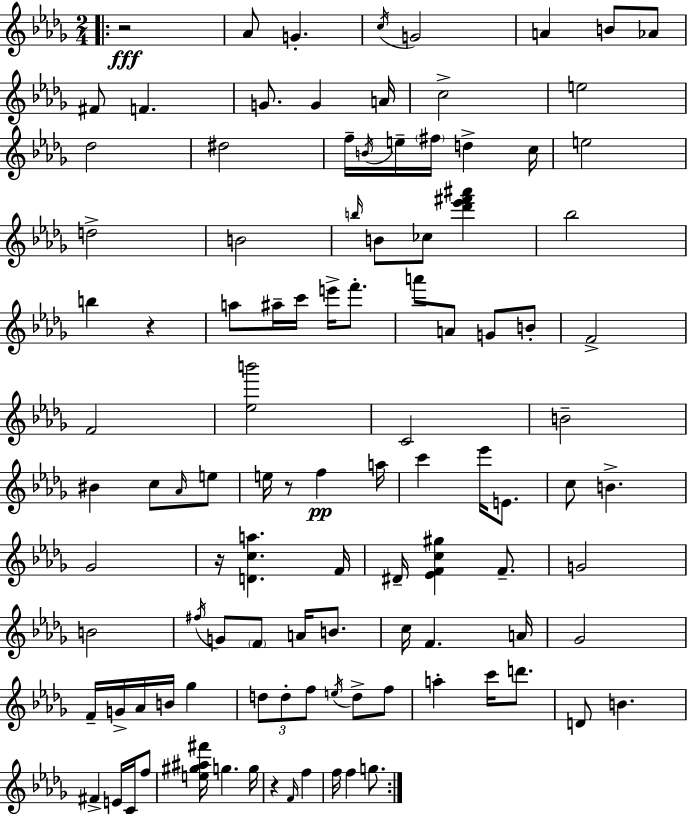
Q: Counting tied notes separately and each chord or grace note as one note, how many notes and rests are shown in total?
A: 107